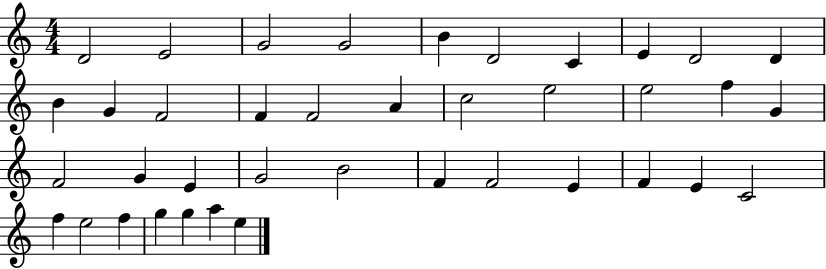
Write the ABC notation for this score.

X:1
T:
M:4/4
L:1/8
K:C
D4 E4 | G4 G4 | B2 D4 C2 | E2 D4 D2 |
B2 G2 F4 | F2 F4 A2 | c4 e4 | e4 f2 G2 |
F4 G2 E2 | G4 B4 | F2 F4 E2 | F2 E2 C4 |
f2 e4 f2 | g2 g2 a2 e2 |]